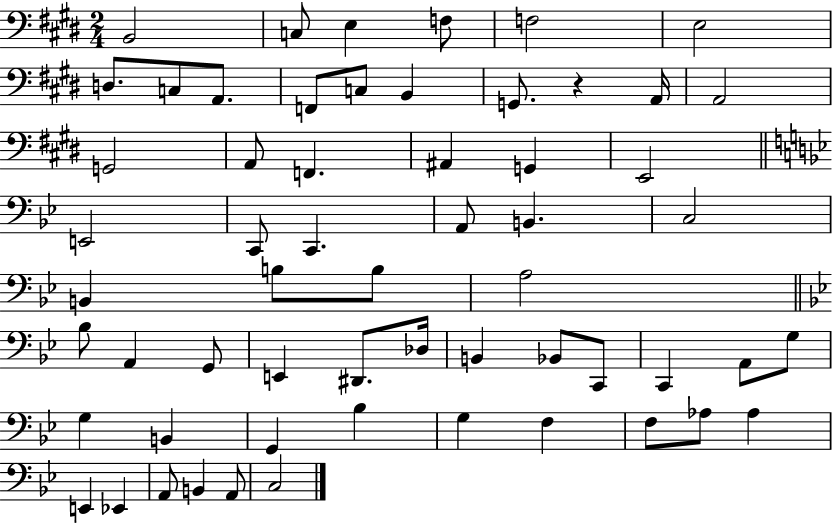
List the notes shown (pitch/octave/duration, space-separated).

B2/h C3/e E3/q F3/e F3/h E3/h D3/e. C3/e A2/e. F2/e C3/e B2/q G2/e. R/q A2/s A2/h G2/h A2/e F2/q. A#2/q G2/q E2/h E2/h C2/e C2/q. A2/e B2/q. C3/h B2/q B3/e B3/e A3/h Bb3/e A2/q G2/e E2/q D#2/e. Db3/s B2/q Bb2/e C2/e C2/q A2/e G3/e G3/q B2/q G2/q Bb3/q G3/q F3/q F3/e Ab3/e Ab3/q E2/q Eb2/q A2/e B2/q A2/e C3/h